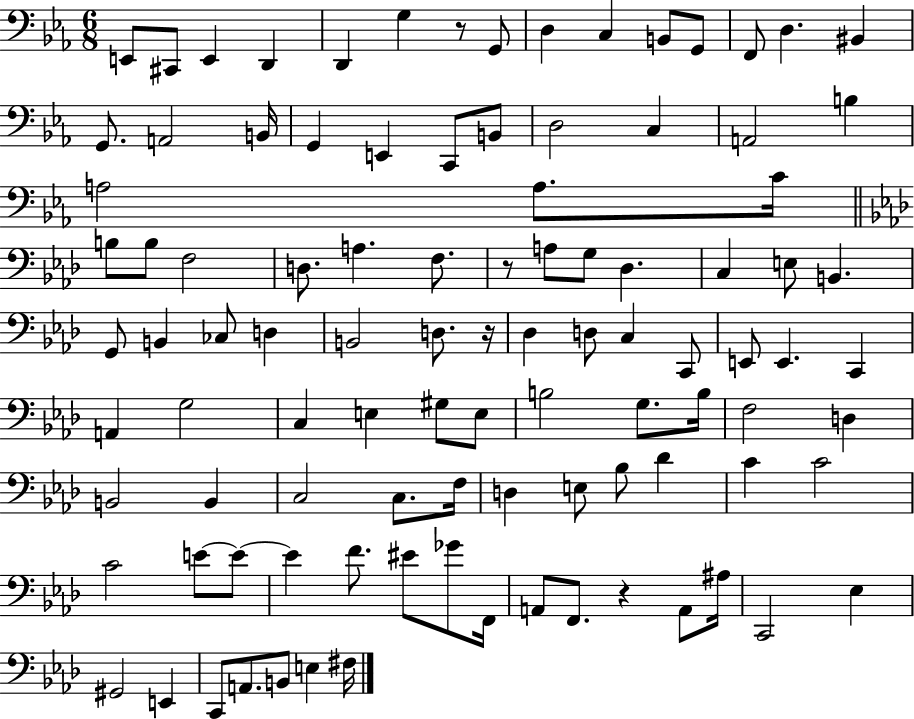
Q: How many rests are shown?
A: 4